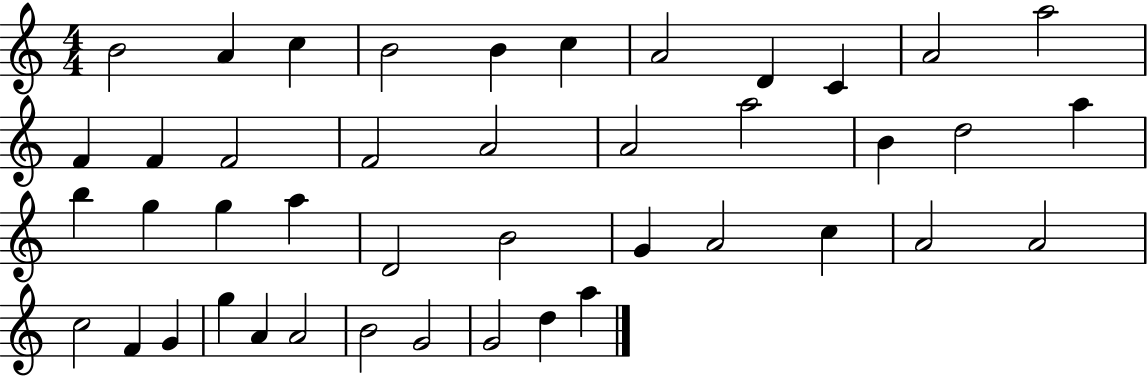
B4/h A4/q C5/q B4/h B4/q C5/q A4/h D4/q C4/q A4/h A5/h F4/q F4/q F4/h F4/h A4/h A4/h A5/h B4/q D5/h A5/q B5/q G5/q G5/q A5/q D4/h B4/h G4/q A4/h C5/q A4/h A4/h C5/h F4/q G4/q G5/q A4/q A4/h B4/h G4/h G4/h D5/q A5/q